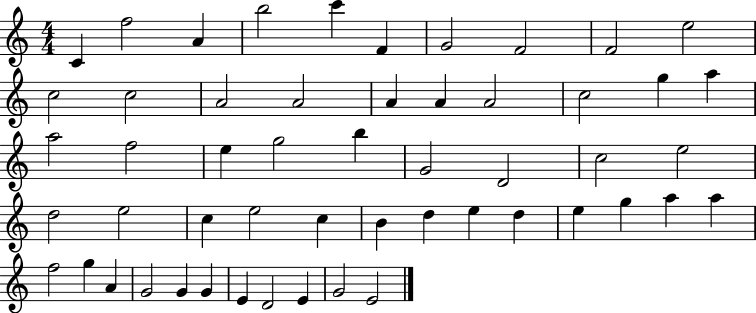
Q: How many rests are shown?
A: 0